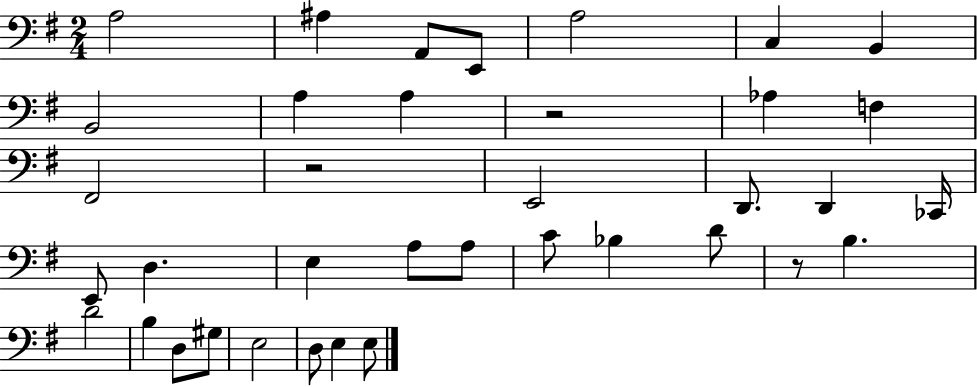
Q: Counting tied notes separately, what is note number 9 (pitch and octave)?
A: A3